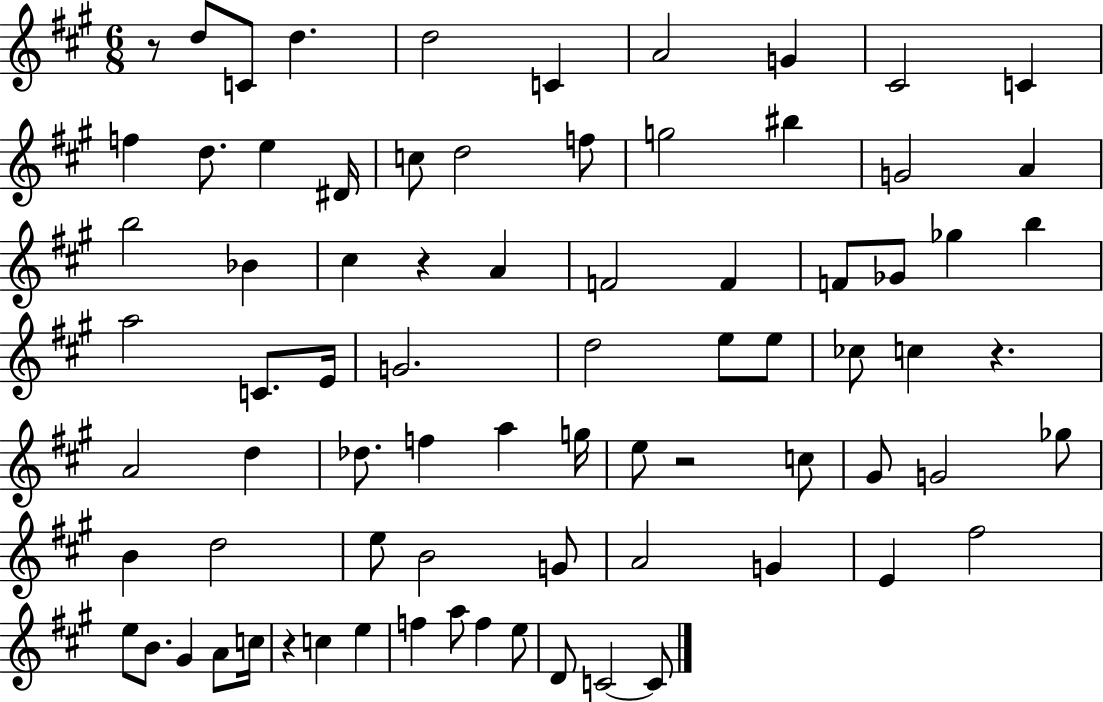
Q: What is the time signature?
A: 6/8